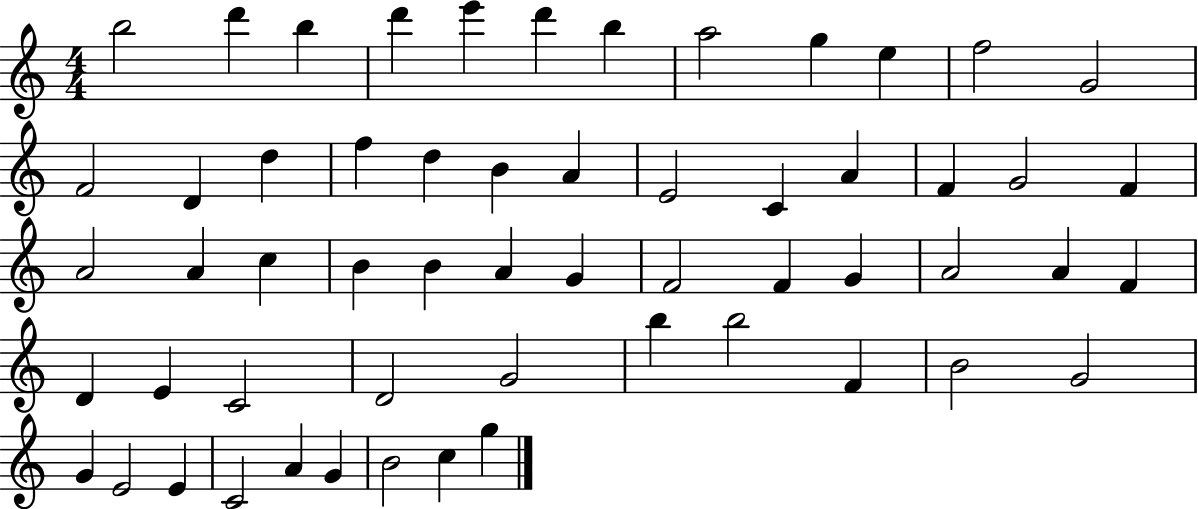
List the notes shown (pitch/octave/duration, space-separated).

B5/h D6/q B5/q D6/q E6/q D6/q B5/q A5/h G5/q E5/q F5/h G4/h F4/h D4/q D5/q F5/q D5/q B4/q A4/q E4/h C4/q A4/q F4/q G4/h F4/q A4/h A4/q C5/q B4/q B4/q A4/q G4/q F4/h F4/q G4/q A4/h A4/q F4/q D4/q E4/q C4/h D4/h G4/h B5/q B5/h F4/q B4/h G4/h G4/q E4/h E4/q C4/h A4/q G4/q B4/h C5/q G5/q